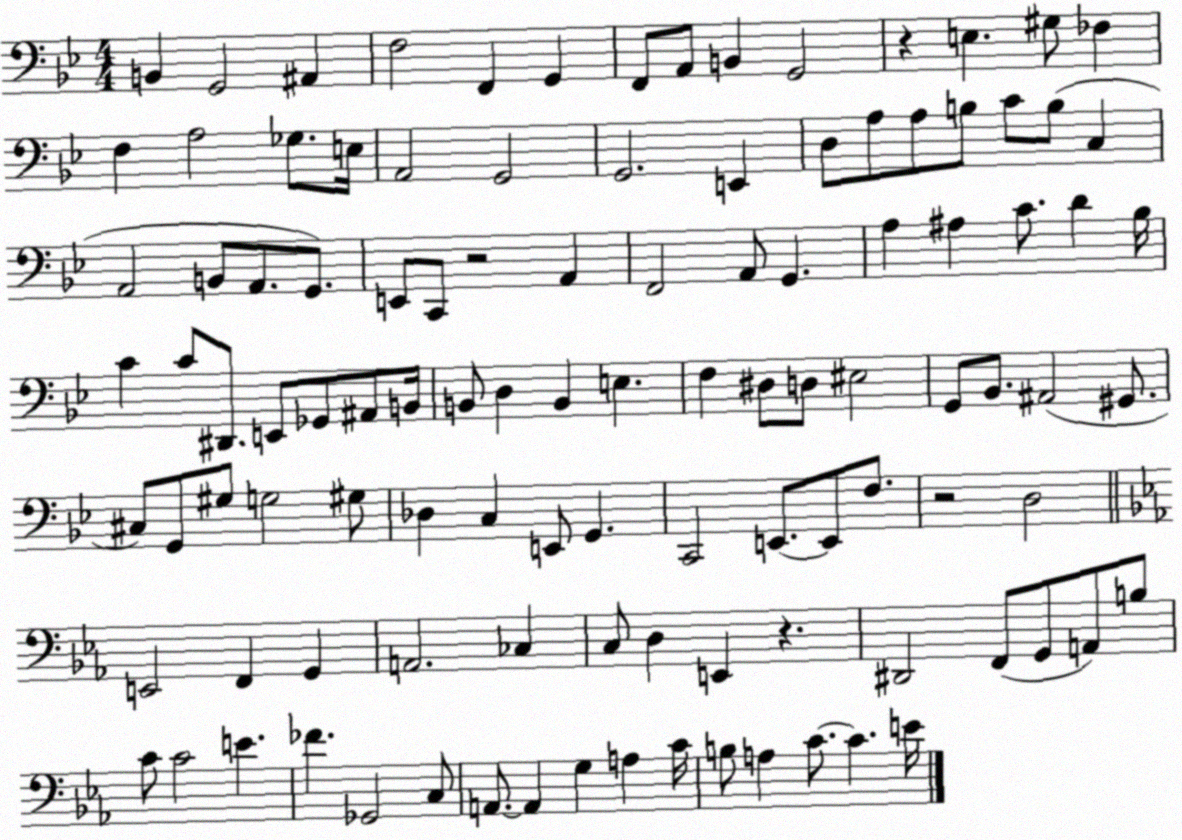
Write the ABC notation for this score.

X:1
T:
M:4/4
L:1/8
K:Bb clef=bass
=B,,2 G,,4 ^A,,2 | F,4 F,,2 G,,2 | F,, A,, =B,,2 G,,4 | z2 =E,3 ^G, _F,2 |
F,2 A,4 _G,3/2 =E,/2 | A,,4 G,,4 | G,,6 =E,,2 | D, A, A, =B, C (=B, C,2 |
A,,4 =B,, A,,3/2 G,,3/2) | =E,, C,, z4 A,,2 | F,,4 A,, G,,3 | A,2 ^A,2 C3/2 D2 B,/2 |
C2 C ^D,,3/2 =E,, _G,, ^A,, =B,,/2 | =B,, D,2 =B,,2 =E,3 | F,2 ^D, =D, ^E,4 | G,, B,,3/2 (^A,,4 ^G,,3/2 |
^C,) G,, ^G, =G,4 ^G, | _D,2 C,2 =E,, G,,3 | C,,4 =E,,3/2- =E,, F,3/2 | z4 D,4 ||
K:Eb clef=bass
=E,,4 F,,2 G,,2 | =A,,6 _C,2 | C, D,2 =E,,2 z3 | ^D,,4 (F,, G,, =A,,) =B, |
C C4 =E3 | _F3 _G,,4 C, | =A,,3/2- =A,,2 G,2 =A,2 C/2 | =B, =A,2 C3/2- C3 =E/2 |]